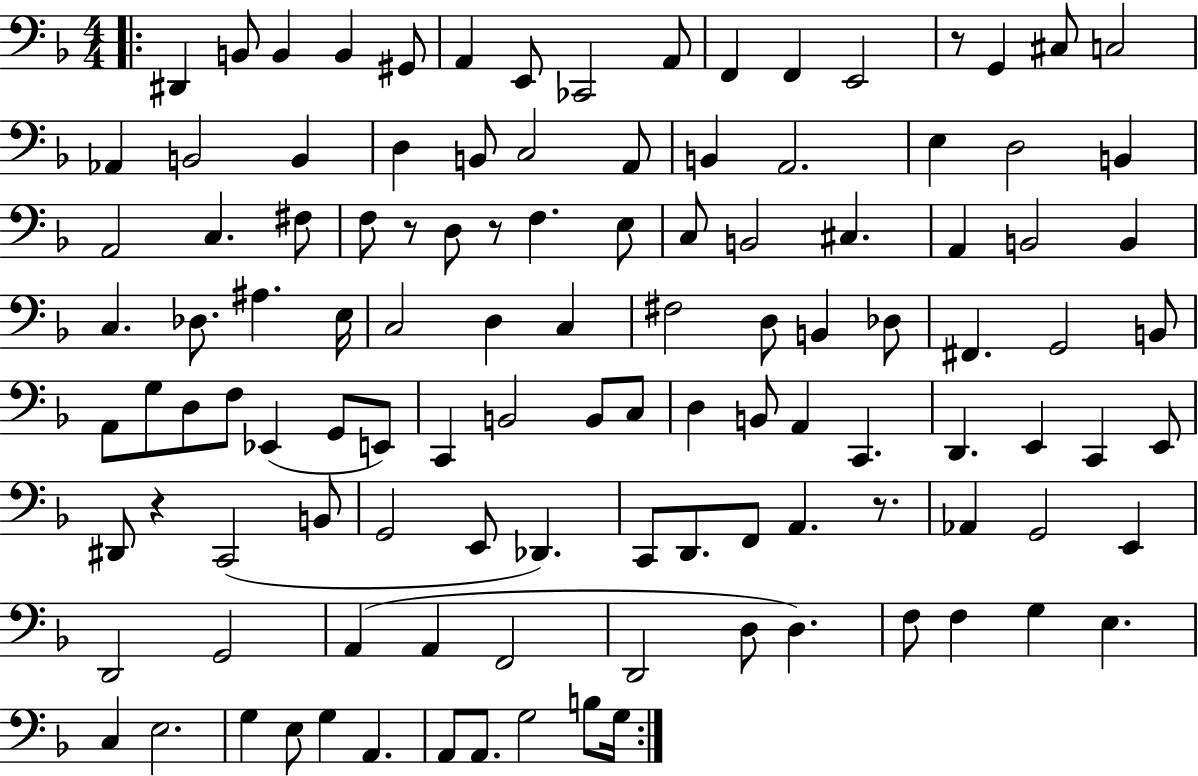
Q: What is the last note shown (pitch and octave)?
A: G3